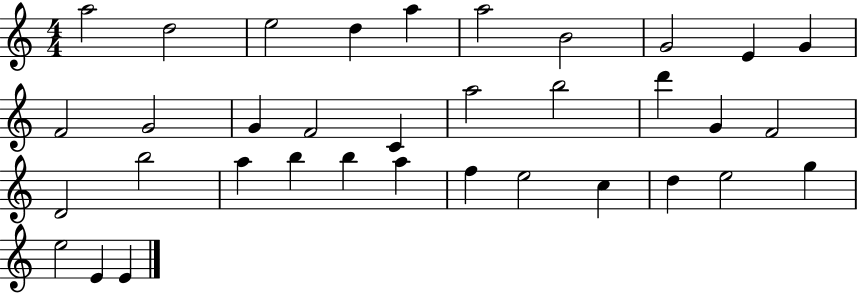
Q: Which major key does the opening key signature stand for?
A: C major